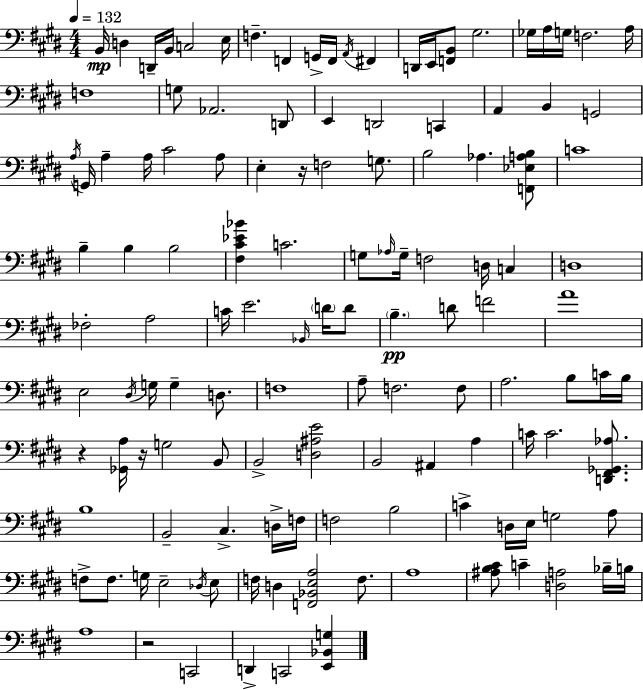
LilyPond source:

{
  \clef bass
  \numericTimeSignature
  \time 4/4
  \key e \major
  \tempo 4 = 132
  b,16\mp d4 d,16-- b,16 c2 e16 | f4.-- f,4 g,16-> f,16 \acciaccatura { a,16 } fis,4 | d,16 e,16 <f, b,>8 gis2. | ges16 a16 g16 f2. a16 | \break f1 | g8 aes,2. d,8 | e,4 d,2 c,4 | a,4 b,4 g,2 | \break \acciaccatura { a16 } g,16 a4-- a16 cis'2 a8 | e4-. r16 f2 g8. | b2 aes4. <f, ees a b>8 | c'1 | \break b4-- b4 b2 | <fis cis' ees' bes'>4 c'2. | g8 \grace { aes16 } g16-- f2 d16 c4 | d1 | \break fes2-. a2 | c'16 e'2. \grace { bes,16 } \parenthesize d'16 d'8 | \parenthesize b4.--\pp d'8 f'2 | a'1 | \break e2 \acciaccatura { dis16 } g16 g4-- d8. | f1 | a8-- f2. f8 | a2. b8 c'16 b16 | \break r4 <ges, a>16 r16 g2 b,8 | b,2-> <d ais e'>2 | b,2 ais,4 a4 | c'16 c'2. <d, fis, ges, aes>8. | \break b1 | b,2-- cis4.-> d16-> f16 | f2 b2 | c'4-> d16 e16 g2 a8 | \break f8-> f8. g16 e2-- \acciaccatura { des16 } e8 | f16 d4 <f, bes, e a>2 f8. | a1 | <ais b cis'>8 c'4-- <d a>2 bes16-- b16 | \break a1 | r2 c,2 | d,4-> c,2 <e, bes, g>4 | \bar "|."
}